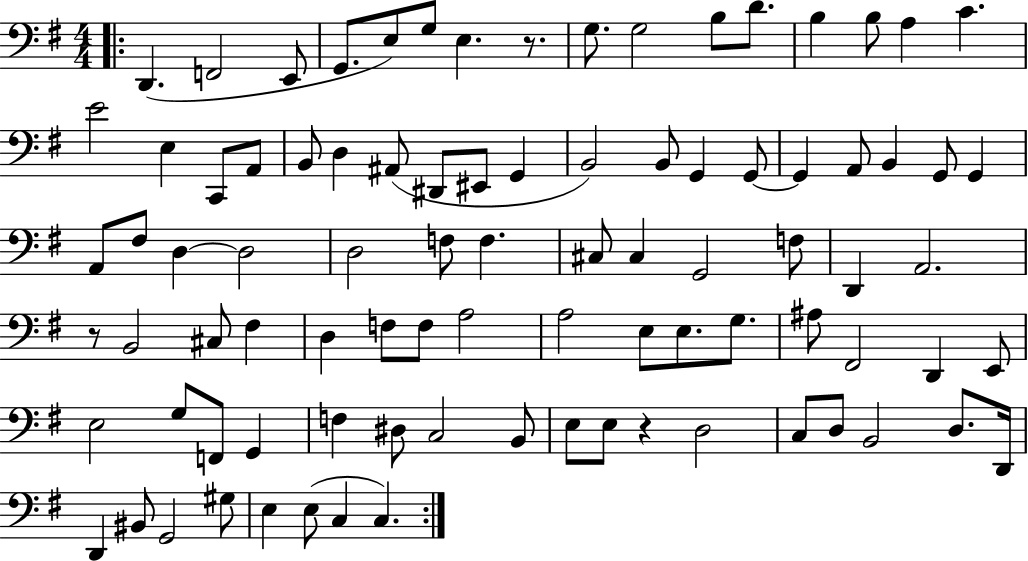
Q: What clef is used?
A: bass